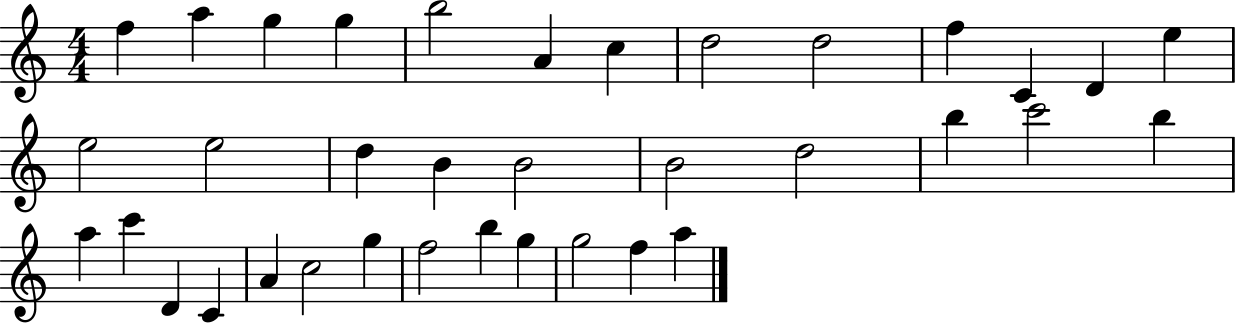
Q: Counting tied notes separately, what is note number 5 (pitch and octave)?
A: B5